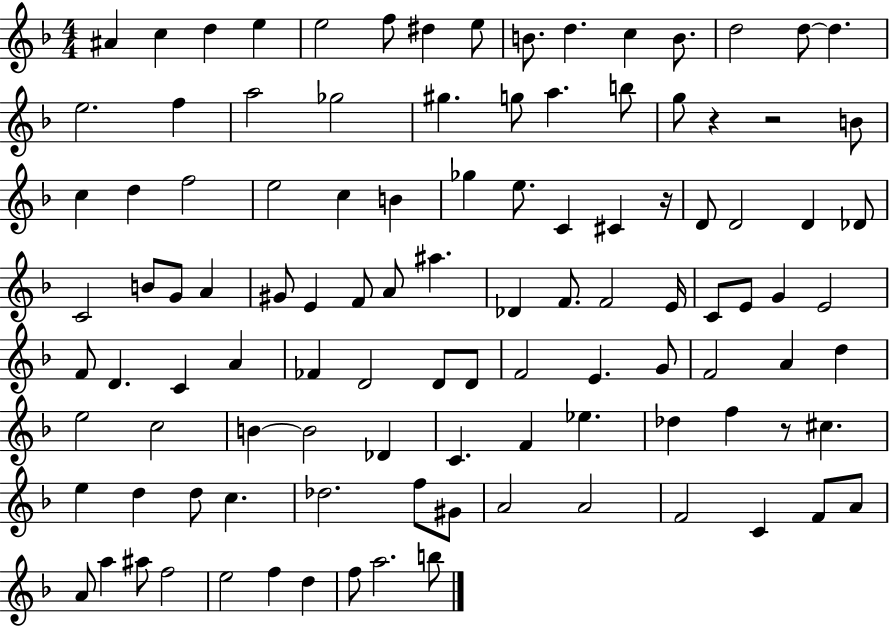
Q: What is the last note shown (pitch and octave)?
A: B5